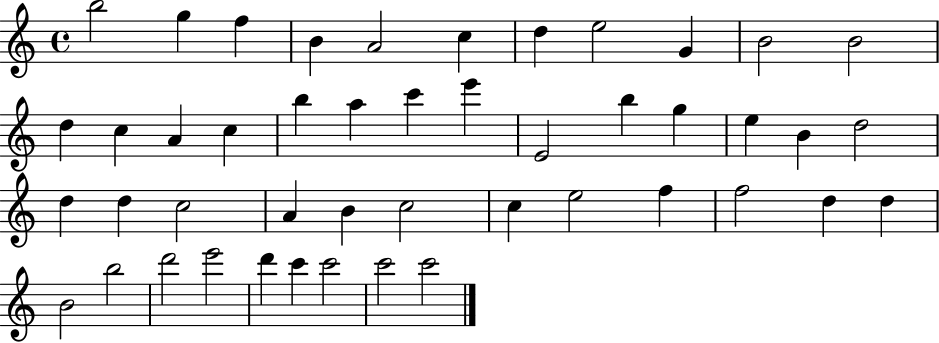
B5/h G5/q F5/q B4/q A4/h C5/q D5/q E5/h G4/q B4/h B4/h D5/q C5/q A4/q C5/q B5/q A5/q C6/q E6/q E4/h B5/q G5/q E5/q B4/q D5/h D5/q D5/q C5/h A4/q B4/q C5/h C5/q E5/h F5/q F5/h D5/q D5/q B4/h B5/h D6/h E6/h D6/q C6/q C6/h C6/h C6/h